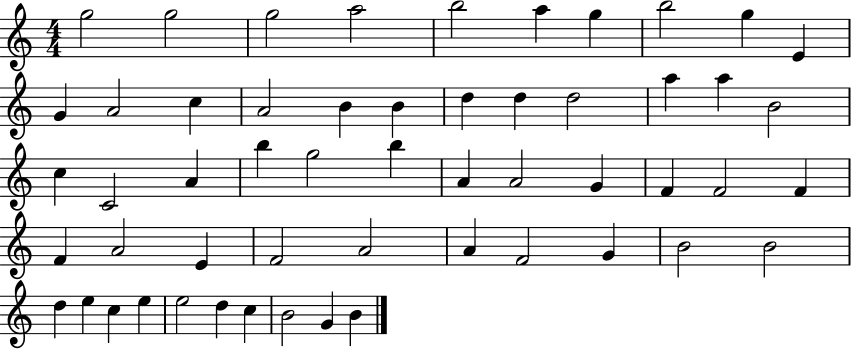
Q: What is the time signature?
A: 4/4